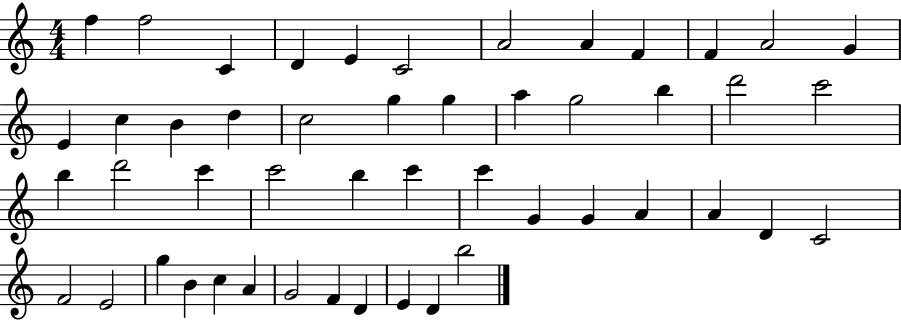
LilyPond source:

{
  \clef treble
  \numericTimeSignature
  \time 4/4
  \key c \major
  f''4 f''2 c'4 | d'4 e'4 c'2 | a'2 a'4 f'4 | f'4 a'2 g'4 | \break e'4 c''4 b'4 d''4 | c''2 g''4 g''4 | a''4 g''2 b''4 | d'''2 c'''2 | \break b''4 d'''2 c'''4 | c'''2 b''4 c'''4 | c'''4 g'4 g'4 a'4 | a'4 d'4 c'2 | \break f'2 e'2 | g''4 b'4 c''4 a'4 | g'2 f'4 d'4 | e'4 d'4 b''2 | \break \bar "|."
}